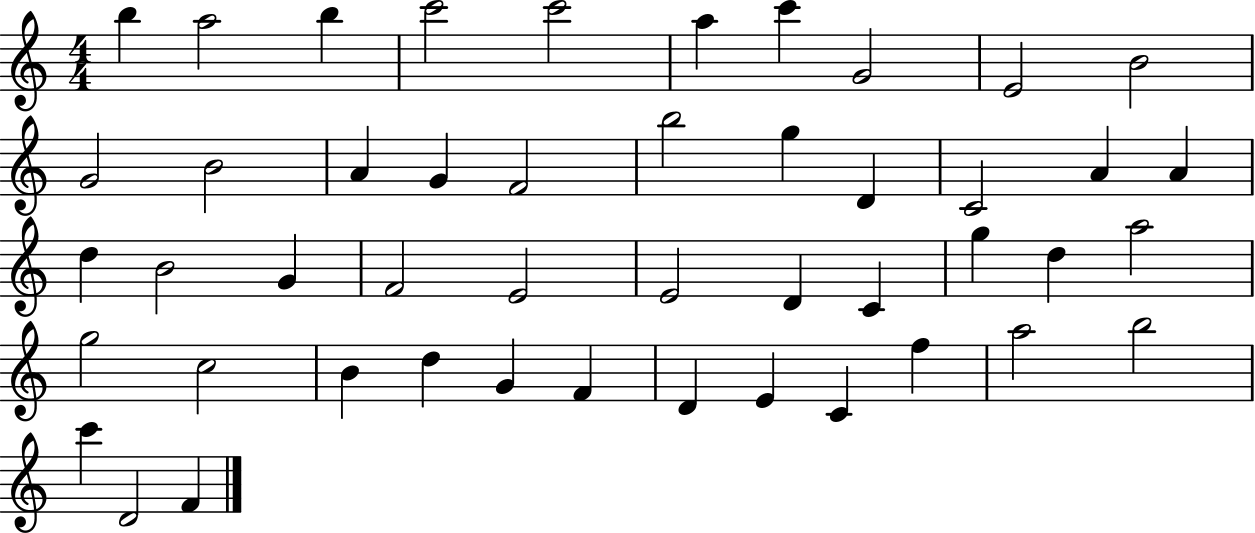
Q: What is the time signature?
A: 4/4